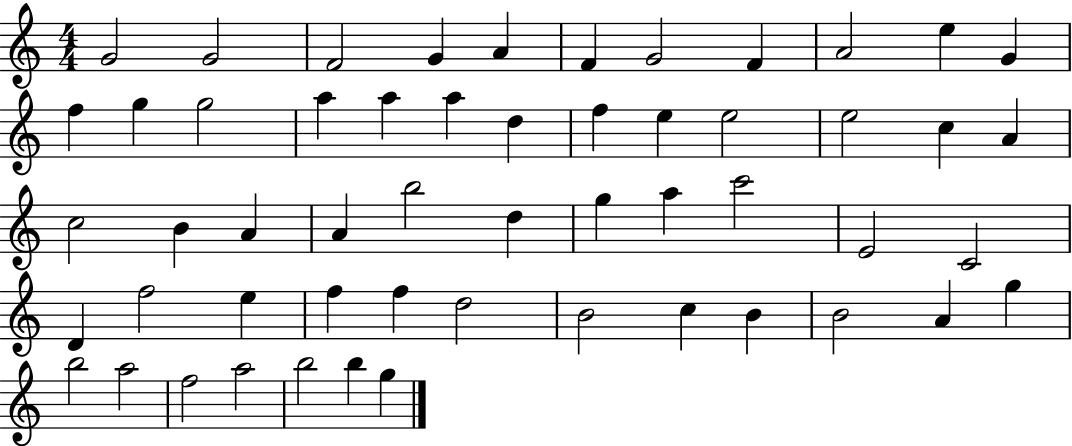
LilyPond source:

{
  \clef treble
  \numericTimeSignature
  \time 4/4
  \key c \major
  g'2 g'2 | f'2 g'4 a'4 | f'4 g'2 f'4 | a'2 e''4 g'4 | \break f''4 g''4 g''2 | a''4 a''4 a''4 d''4 | f''4 e''4 e''2 | e''2 c''4 a'4 | \break c''2 b'4 a'4 | a'4 b''2 d''4 | g''4 a''4 c'''2 | e'2 c'2 | \break d'4 f''2 e''4 | f''4 f''4 d''2 | b'2 c''4 b'4 | b'2 a'4 g''4 | \break b''2 a''2 | f''2 a''2 | b''2 b''4 g''4 | \bar "|."
}